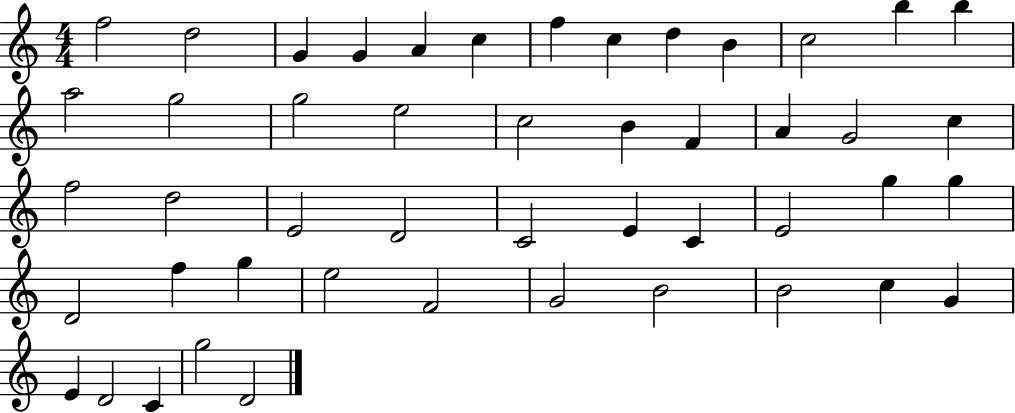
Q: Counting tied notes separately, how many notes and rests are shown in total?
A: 48